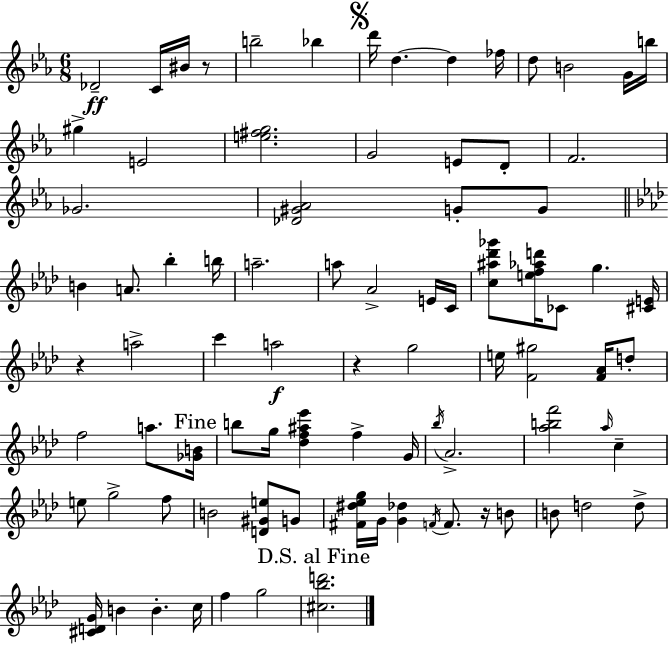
Db4/h C4/s B#4/s R/e B5/h Bb5/q D6/s D5/q. D5/q Fb5/s D5/e B4/h G4/s B5/s G#5/q E4/h [E5,F#5,G5]/h. G4/h E4/e D4/e F4/h. Gb4/h. [Db4,G#4,Ab4]/h G4/e G4/e B4/q A4/e. Bb5/q B5/s A5/h. A5/e Ab4/h E4/s C4/s [C5,A#5,Db6,Gb6]/e [E5,F5,Ab5,D6]/s Cb4/e G5/q. [C#4,E4]/s R/q A5/h C6/q A5/h R/q G5/h E5/s [F4,G#5]/h [F4,Ab4]/s D5/e F5/h A5/e. [Gb4,B4]/s B5/e G5/s [Db5,F5,A#5,Eb6]/q F5/q G4/s {Bb5/s} Ab4/h. [Ab5,B5,F6]/h {Ab5/s} C5/q E5/e G5/h F5/e B4/h [D4,G#4,E5]/e G4/e [F#4,D#5,Eb5,G5]/s G4/s [G4,Db5]/q {F4/s} F4/e. R/s B4/e B4/e D5/h D5/e [C#4,D4,G4]/s B4/q B4/q. C5/s F5/q G5/h [C#5,Bb5,D6]/h.